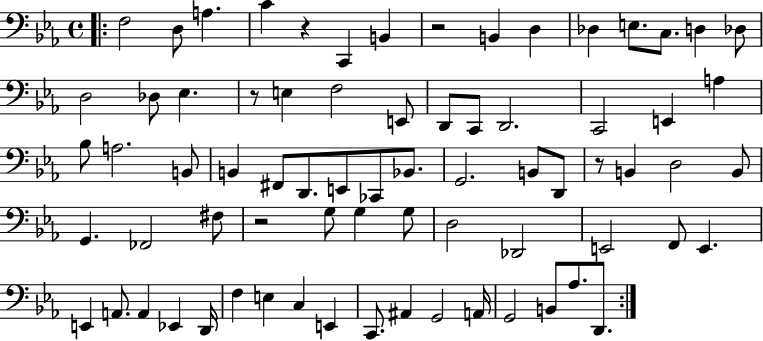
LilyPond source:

{
  \clef bass
  \time 4/4
  \defaultTimeSignature
  \key ees \major
  \repeat volta 2 { \bar ".|:" f2 d8 a4. | c'4 r4 c,4 b,4 | r2 b,4 d4 | des4 e8. c8. d4 des8 | \break d2 des8 ees4. | r8 e4 f2 e,8 | d,8 c,8 d,2. | c,2 e,4 a4 | \break bes8 a2. b,8 | b,4 fis,8 d,8. e,8 ces,8 bes,8. | g,2. b,8 d,8 | r8 b,4 d2 b,8 | \break g,4. fes,2 fis8 | r2 g8 g4 g8 | d2 des,2 | e,2 f,8 e,4. | \break e,4 a,8. a,4 ees,4 d,16 | f4 e4 c4 e,4 | c,8. ais,4 g,2 a,16 | g,2 b,8 aes8. d,8. | \break }
}